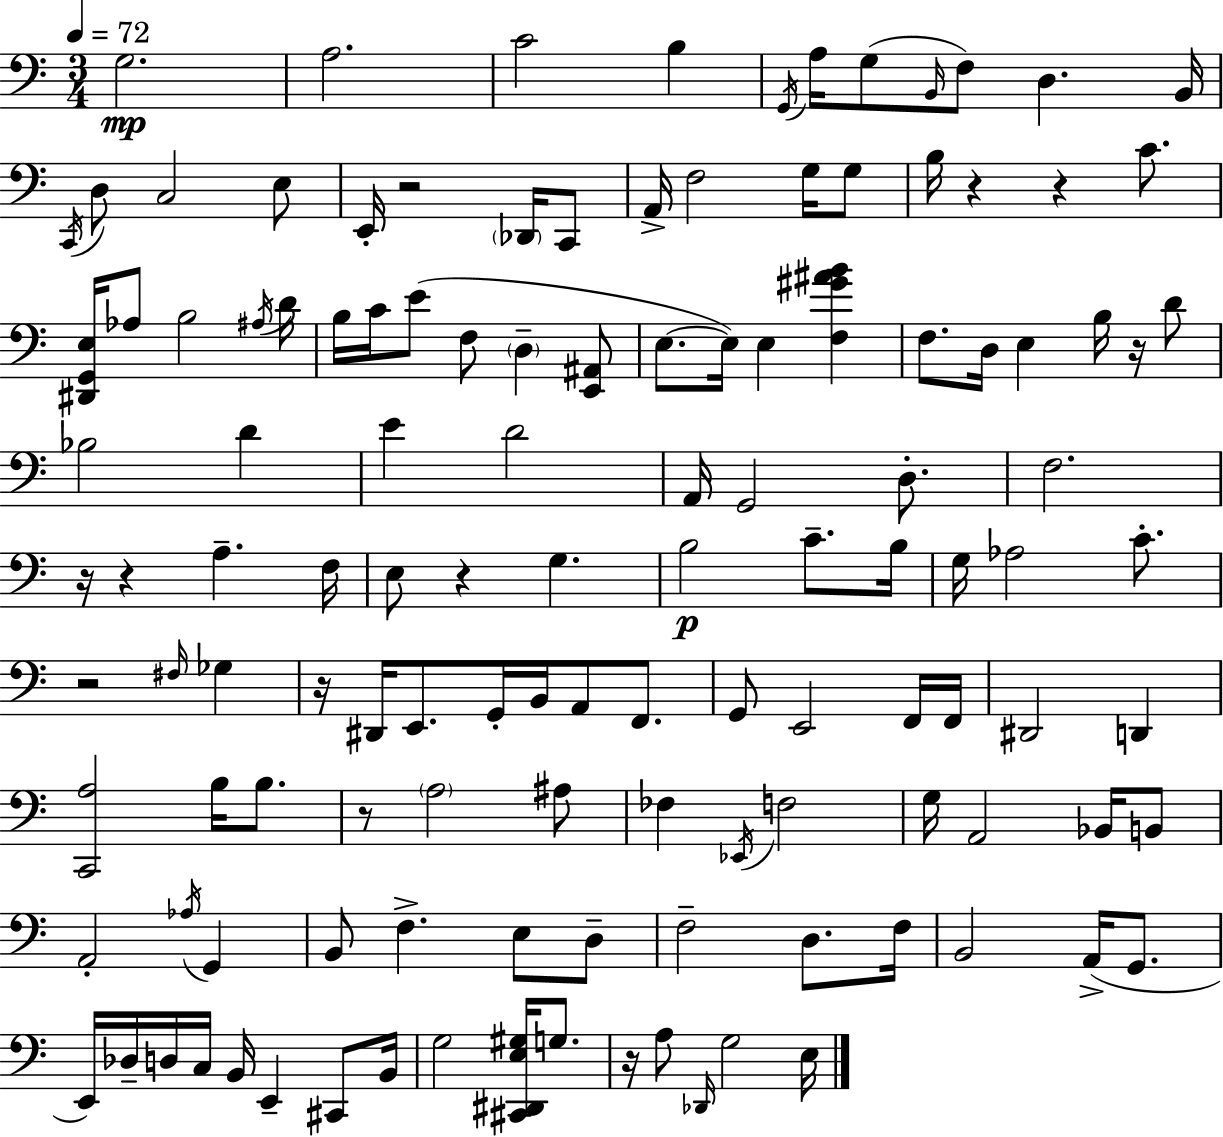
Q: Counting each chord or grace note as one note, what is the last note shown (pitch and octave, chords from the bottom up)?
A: E3